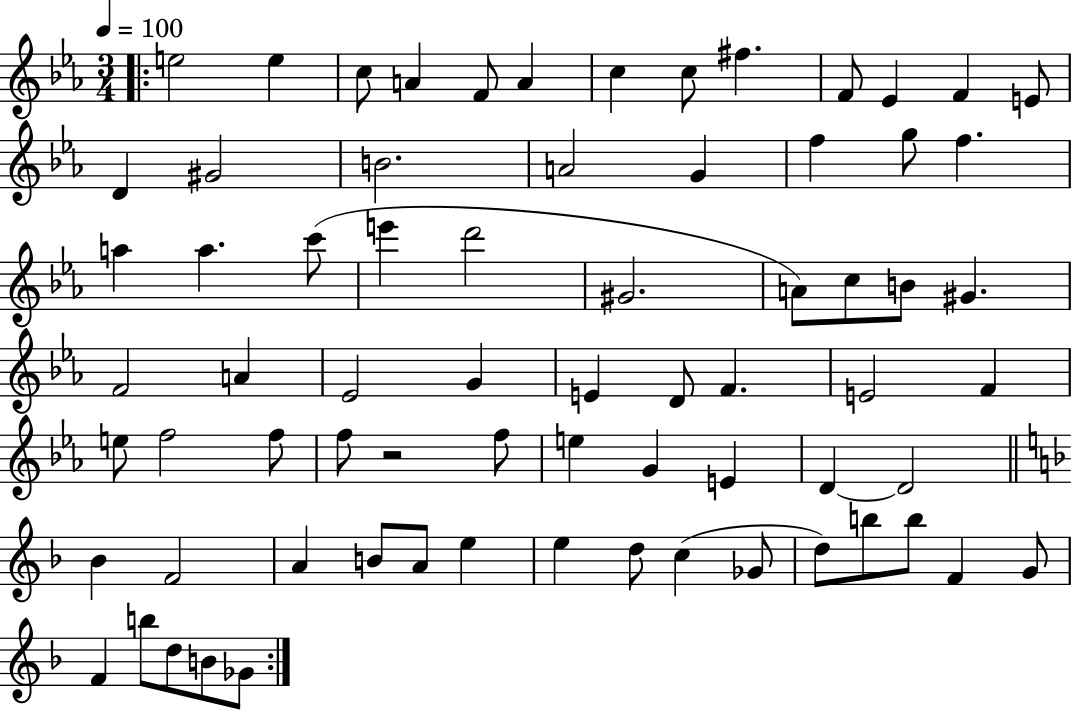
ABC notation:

X:1
T:
M:3/4
L:1/8
Q:1/4=100
K:Eb
|: =e4 =e2 | c =A2 F =A2 | c2 c ^f3 | F E2 F2 =E |
D2 ^G4 | =B6 | =A4 G2 | f2 g f3 |
=a2 =a3 (c' | =e'2 d'4 | ^G6 | =A) c =B ^G3 |
F4 =A2 | E4 G2 | =E2 D F3 | =E4 F2 |
=e f4 f | f z4 f | =e2 G2 =E2 | D2- D4 ||
K:F
B2 F4 | A2 =B A e2 | e2 d (c2 _G | d) =b =b F2 G |
F2 =b d =B _G :|